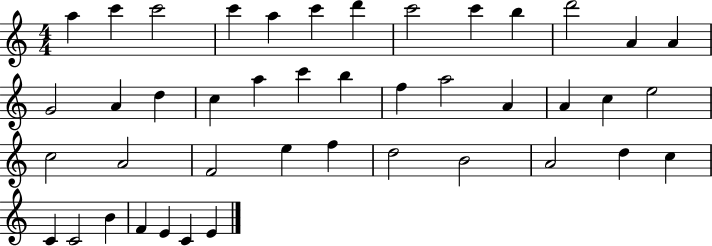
X:1
T:
M:4/4
L:1/8
K:C
a2 c'2 c'4 | c'2 a2 c'2 d'2 | c'4 c'2 b2 | d'4 A2 A2 |
G4 A2 d2 | c2 a2 c'2 b2 | f2 a4 A2 | A2 c2 e4 |
c4 A4 | F4 e2 f2 | d4 B4 | A4 d2 c2 |
C2 C4 B2 | F2 E2 C2 E2 |]